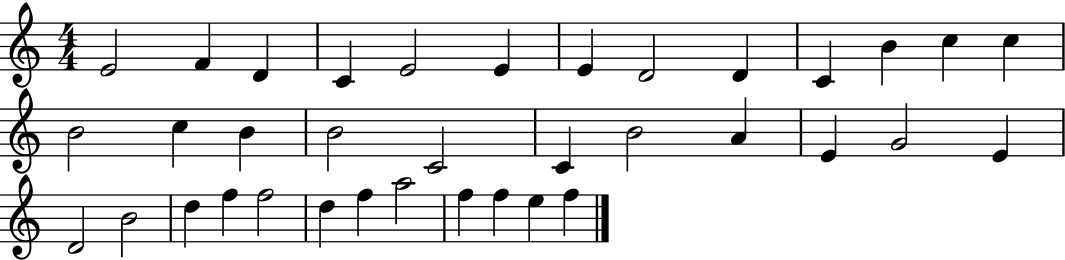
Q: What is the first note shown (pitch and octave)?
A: E4